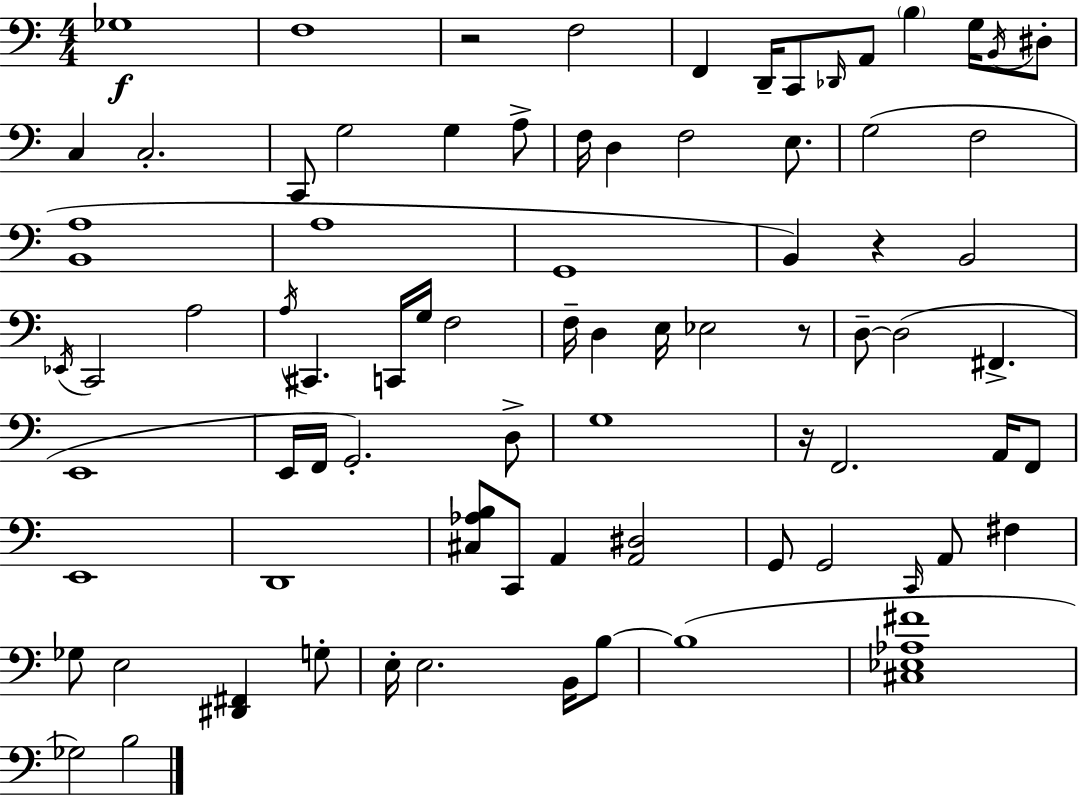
X:1
T:
M:4/4
L:1/8
K:C clef=bass
!f!_G,8 | F,8 | z4 F,4 | F,,2 !tenuto!D,,/2 C,, {_D,,/2} A,, B,2 G,/2 {/B,,/2} .^D, |
C,2 .C,6 | C,, G,4 G,2 !accent!A, | F,/2 D,2 F,4 E,3/2 | (G,4 F,4 |
[B,,A,]8 | A,8 | G,,8 | B,,2) z2 B,,4 |
{/_E,,/2} C,,4 A,4 | {/A,/2} ^C,,3 =C,,/2 G,/2 F,4 | !tenuto!F,/2 D,2 E,/2 _E,4 z | !tenuto!D,- (D,4 !accent!^F,,3 |
E,,8 | E,,/2 F,,/2 .G,,6) !accent!D, | G,8 | z/2 F,,6 A,,/2 F,, |
E,,8 | D,,8 | [^C,_A,B,] =C,, =A,,2 [=A,,^D,]4 | G,, G,,4 {C,,/2} A,, ^F,2 |
_G, E,4 [^D,,^F,,]2 .=G, | .E,/2 E,6 B,,/2 B,- | (B,8 | [^C,_E,_A,^F]8 |
_G,4) B,4 |]